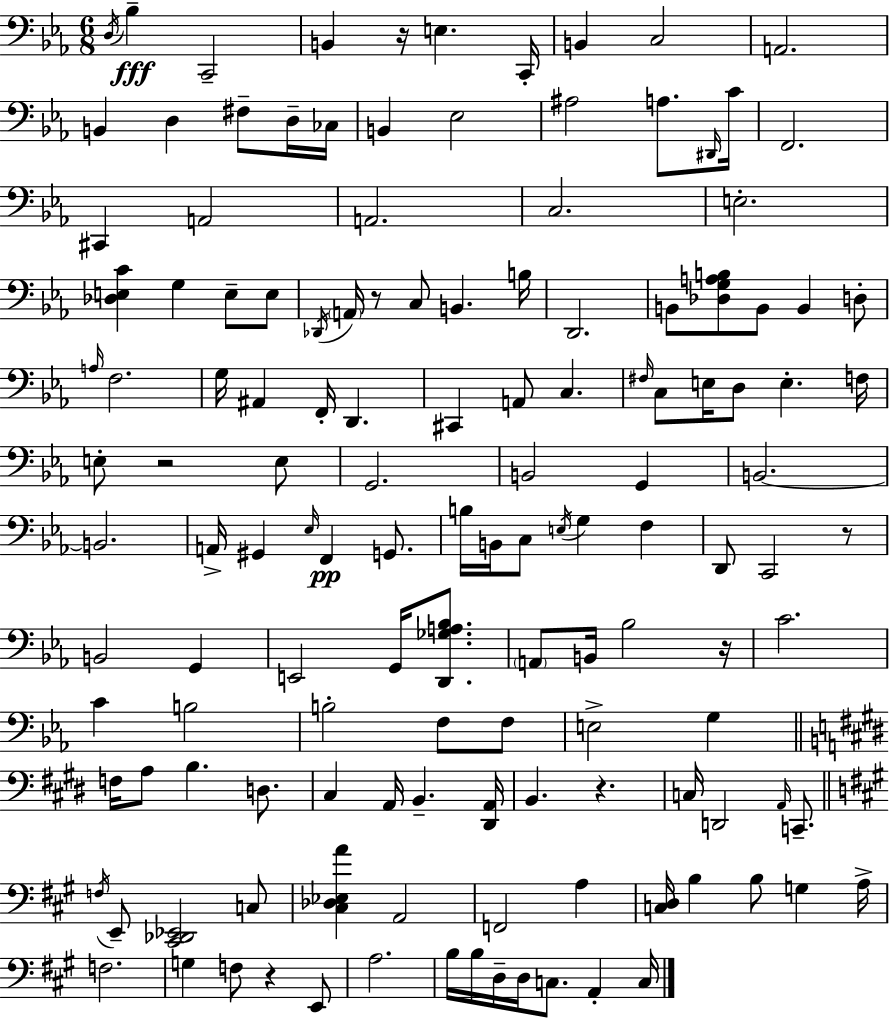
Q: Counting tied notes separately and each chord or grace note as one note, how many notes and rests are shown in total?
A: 137